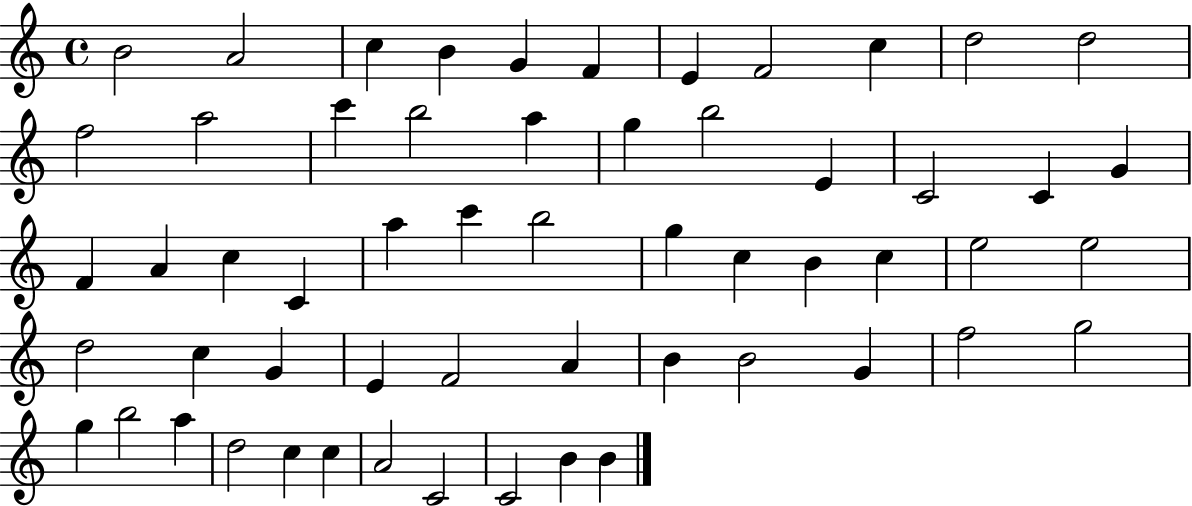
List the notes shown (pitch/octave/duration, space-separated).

B4/h A4/h C5/q B4/q G4/q F4/q E4/q F4/h C5/q D5/h D5/h F5/h A5/h C6/q B5/h A5/q G5/q B5/h E4/q C4/h C4/q G4/q F4/q A4/q C5/q C4/q A5/q C6/q B5/h G5/q C5/q B4/q C5/q E5/h E5/h D5/h C5/q G4/q E4/q F4/h A4/q B4/q B4/h G4/q F5/h G5/h G5/q B5/h A5/q D5/h C5/q C5/q A4/h C4/h C4/h B4/q B4/q